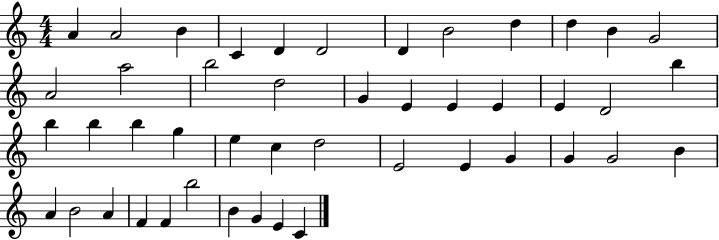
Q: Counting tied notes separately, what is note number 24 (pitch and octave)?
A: B5